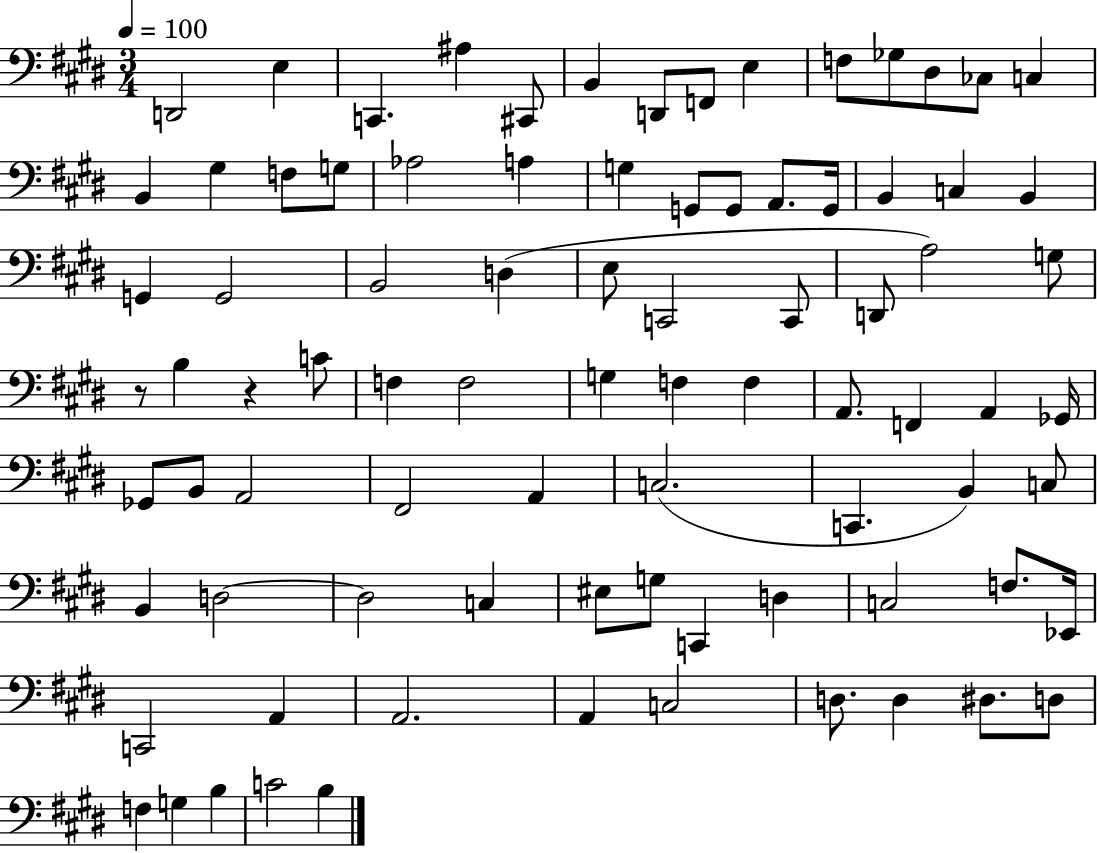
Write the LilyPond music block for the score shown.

{
  \clef bass
  \numericTimeSignature
  \time 3/4
  \key e \major
  \tempo 4 = 100
  d,2 e4 | c,4. ais4 cis,8 | b,4 d,8 f,8 e4 | f8 ges8 dis8 ces8 c4 | \break b,4 gis4 f8 g8 | aes2 a4 | g4 g,8 g,8 a,8. g,16 | b,4 c4 b,4 | \break g,4 g,2 | b,2 d4( | e8 c,2 c,8 | d,8 a2) g8 | \break r8 b4 r4 c'8 | f4 f2 | g4 f4 f4 | a,8. f,4 a,4 ges,16 | \break ges,8 b,8 a,2 | fis,2 a,4 | c2.( | c,4. b,4) c8 | \break b,4 d2~ | d2 c4 | eis8 g8 c,4 d4 | c2 f8. ees,16 | \break c,2 a,4 | a,2. | a,4 c2 | d8. d4 dis8. d8 | \break f4 g4 b4 | c'2 b4 | \bar "|."
}